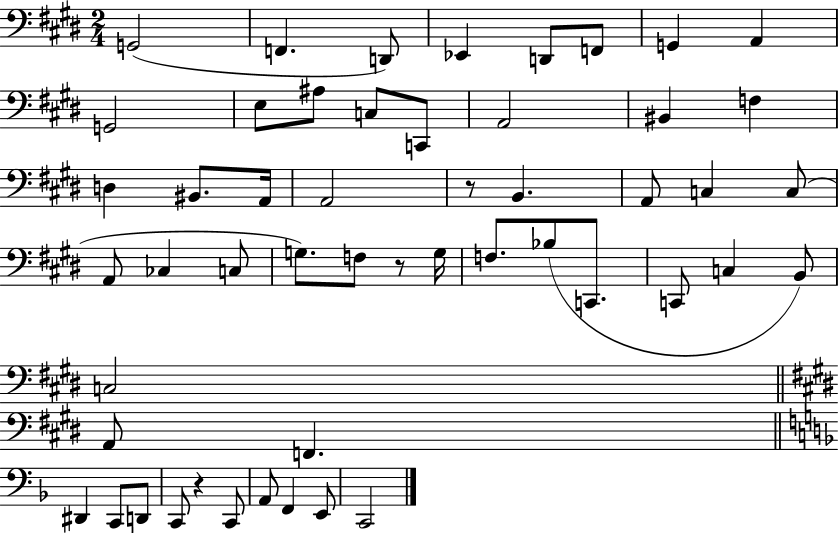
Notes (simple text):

G2/h F2/q. D2/e Eb2/q D2/e F2/e G2/q A2/q G2/h E3/e A#3/e C3/e C2/e A2/h B#2/q F3/q D3/q B#2/e. A2/s A2/h R/e B2/q. A2/e C3/q C3/e A2/e Cb3/q C3/e G3/e. F3/e R/e G3/s F3/e. Bb3/e C2/e. C2/e C3/q B2/e C3/h A2/e F2/q. D#2/q C2/e D2/e C2/e R/q C2/e A2/e F2/q E2/e C2/h